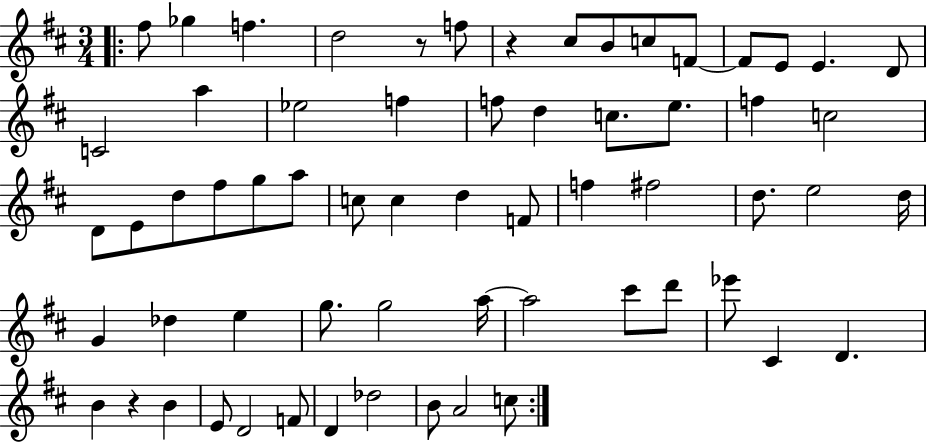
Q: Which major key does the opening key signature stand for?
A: D major